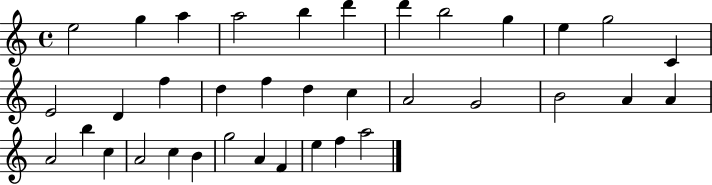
{
  \clef treble
  \time 4/4
  \defaultTimeSignature
  \key c \major
  e''2 g''4 a''4 | a''2 b''4 d'''4 | d'''4 b''2 g''4 | e''4 g''2 c'4 | \break e'2 d'4 f''4 | d''4 f''4 d''4 c''4 | a'2 g'2 | b'2 a'4 a'4 | \break a'2 b''4 c''4 | a'2 c''4 b'4 | g''2 a'4 f'4 | e''4 f''4 a''2 | \break \bar "|."
}